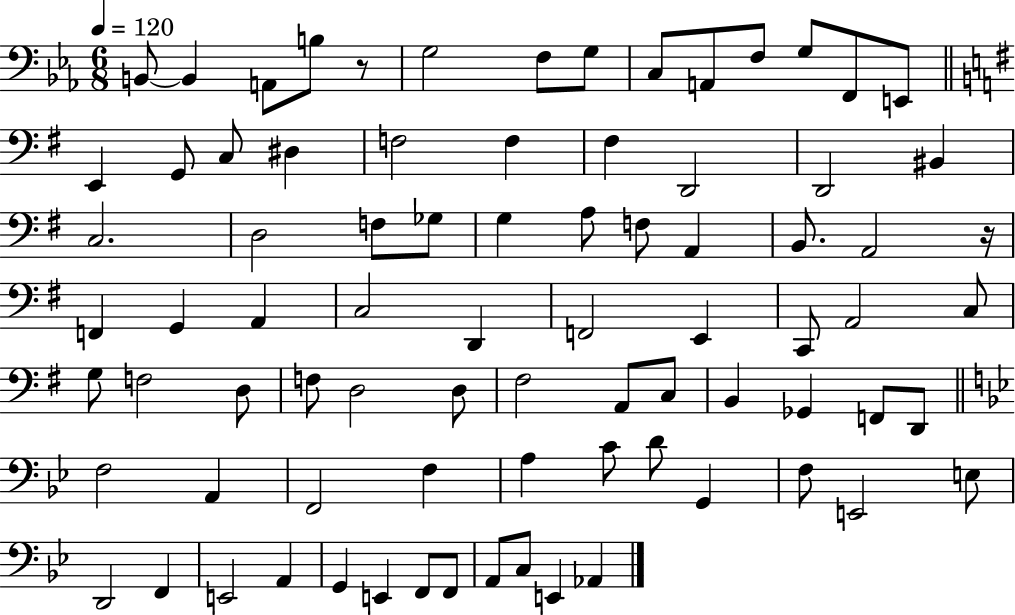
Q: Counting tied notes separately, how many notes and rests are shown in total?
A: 81